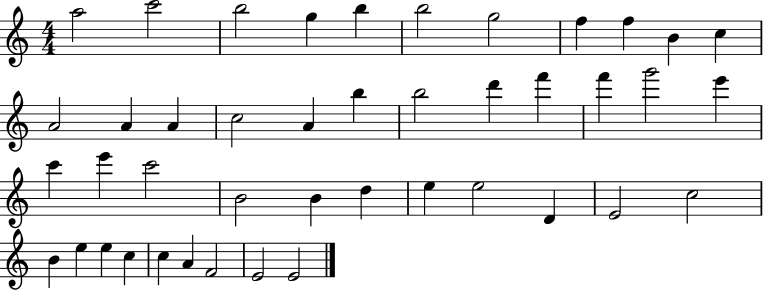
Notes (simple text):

A5/h C6/h B5/h G5/q B5/q B5/h G5/h F5/q F5/q B4/q C5/q A4/h A4/q A4/q C5/h A4/q B5/q B5/h D6/q F6/q F6/q G6/h E6/q C6/q E6/q C6/h B4/h B4/q D5/q E5/q E5/h D4/q E4/h C5/h B4/q E5/q E5/q C5/q C5/q A4/q F4/h E4/h E4/h